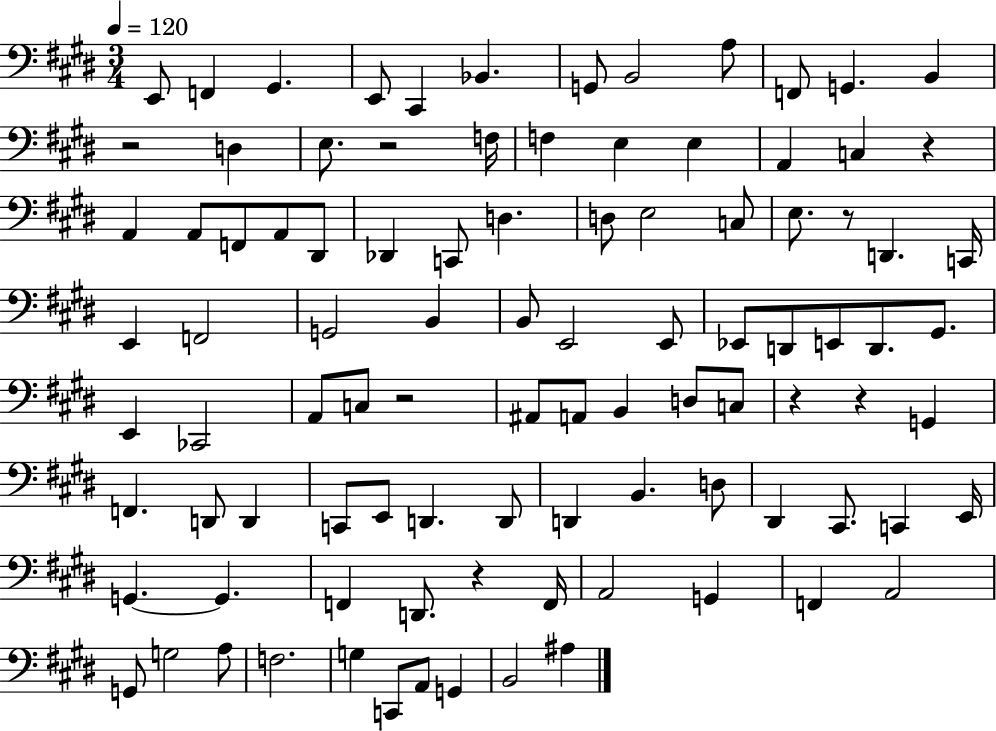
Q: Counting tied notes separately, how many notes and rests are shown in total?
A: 97